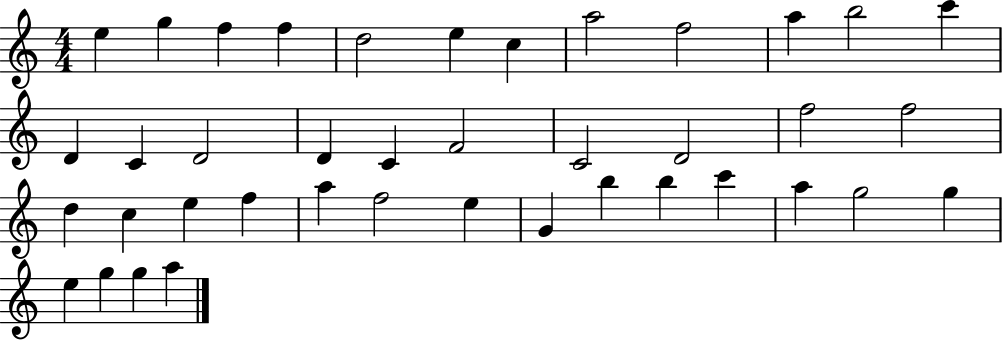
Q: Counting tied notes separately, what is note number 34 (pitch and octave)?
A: A5